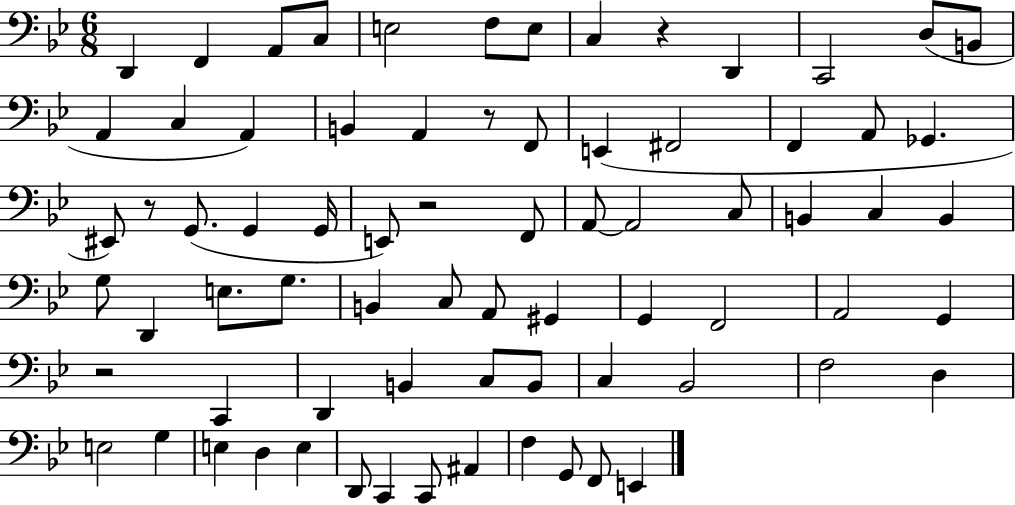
D2/q F2/q A2/e C3/e E3/h F3/e E3/e C3/q R/q D2/q C2/h D3/e B2/e A2/q C3/q A2/q B2/q A2/q R/e F2/e E2/q F#2/h F2/q A2/e Gb2/q. E#2/e R/e G2/e. G2/q G2/s E2/e R/h F2/e A2/e A2/h C3/e B2/q C3/q B2/q G3/e D2/q E3/e. G3/e. B2/q C3/e A2/e G#2/q G2/q F2/h A2/h G2/q R/h C2/q D2/q B2/q C3/e B2/e C3/q Bb2/h F3/h D3/q E3/h G3/q E3/q D3/q E3/q D2/e C2/q C2/e A#2/q F3/q G2/e F2/e E2/q